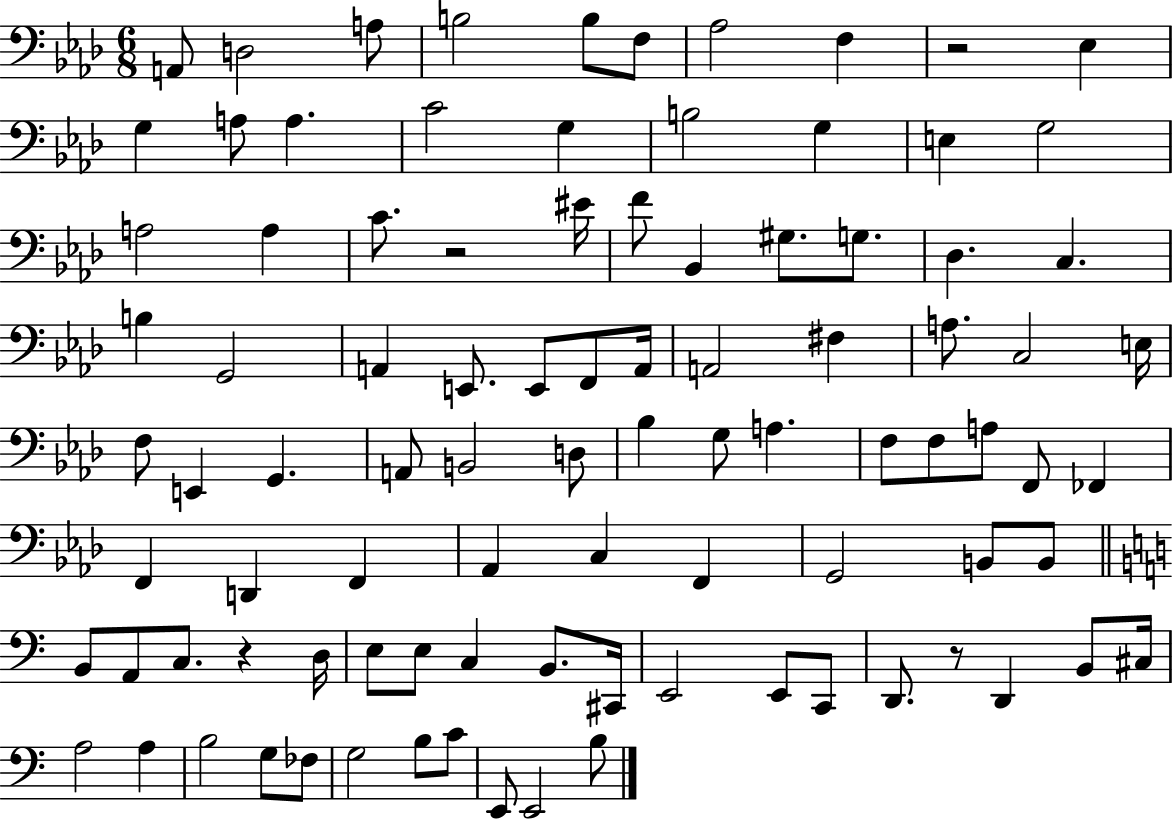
X:1
T:
M:6/8
L:1/8
K:Ab clef=bass
=A,, =D,4 =A, | =B,4 =B, F, | A,4 F,2 | z4 E,2 |
G,2 =A, =A,3 | C4 G,2 | =B,4 G,2 | =E,2 G,4 |
=A,4 =A,2 | C3/2 z4 ^E/2 | F B,,2 ^G,3/2 =G,3/2 | D,3 C,3 |
=B,2 G,,4 | =A,,2 =E,,3/2 =E,, F,, =A,,/2 | =A,,4 ^F,2 | =A,3/2 C,4 =E,/2 |
F, =E,,2 G,,3 | =A,, =B,,4 =D, | B,2 G, =A,3 | F, F, =A, F,, _F,,2 |
F,,2 =D,,2 F,,2 | A,,2 C,2 F,,2 | G,,4 =B,, =B,, ||
K:Am clef=bass
B,, A,, C,3/2 z2 D,/2 | E, E, C,2 B,,3/2 ^C,,/2 | E,,4 E,, C,, | D,,3/2 z D,,2 B,, ^C,/2 |
A,4 A,2 | B,4 G, _F, | G,4 B, C | E,, E,,4 B, |]